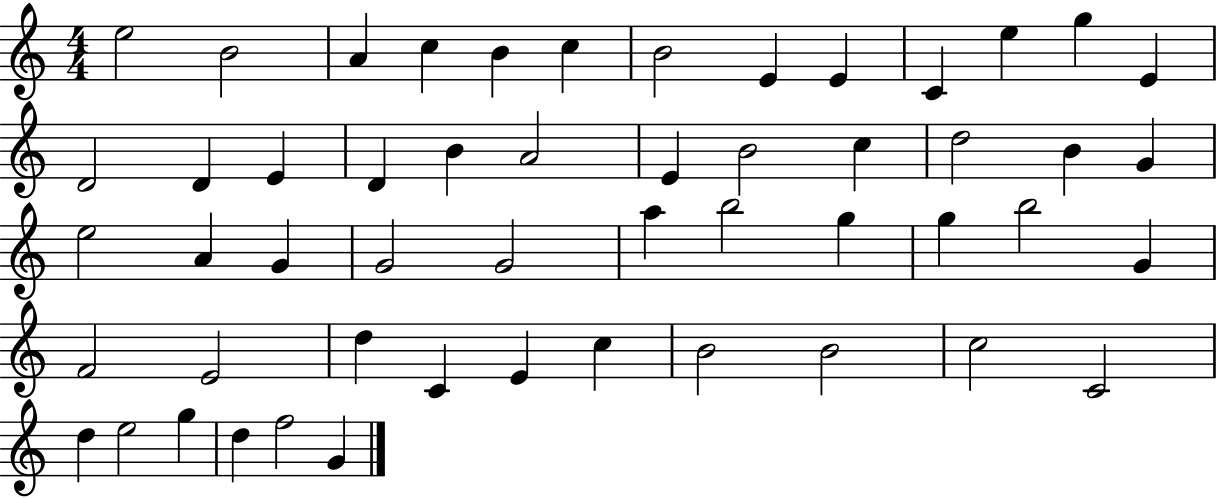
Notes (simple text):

E5/h B4/h A4/q C5/q B4/q C5/q B4/h E4/q E4/q C4/q E5/q G5/q E4/q D4/h D4/q E4/q D4/q B4/q A4/h E4/q B4/h C5/q D5/h B4/q G4/q E5/h A4/q G4/q G4/h G4/h A5/q B5/h G5/q G5/q B5/h G4/q F4/h E4/h D5/q C4/q E4/q C5/q B4/h B4/h C5/h C4/h D5/q E5/h G5/q D5/q F5/h G4/q